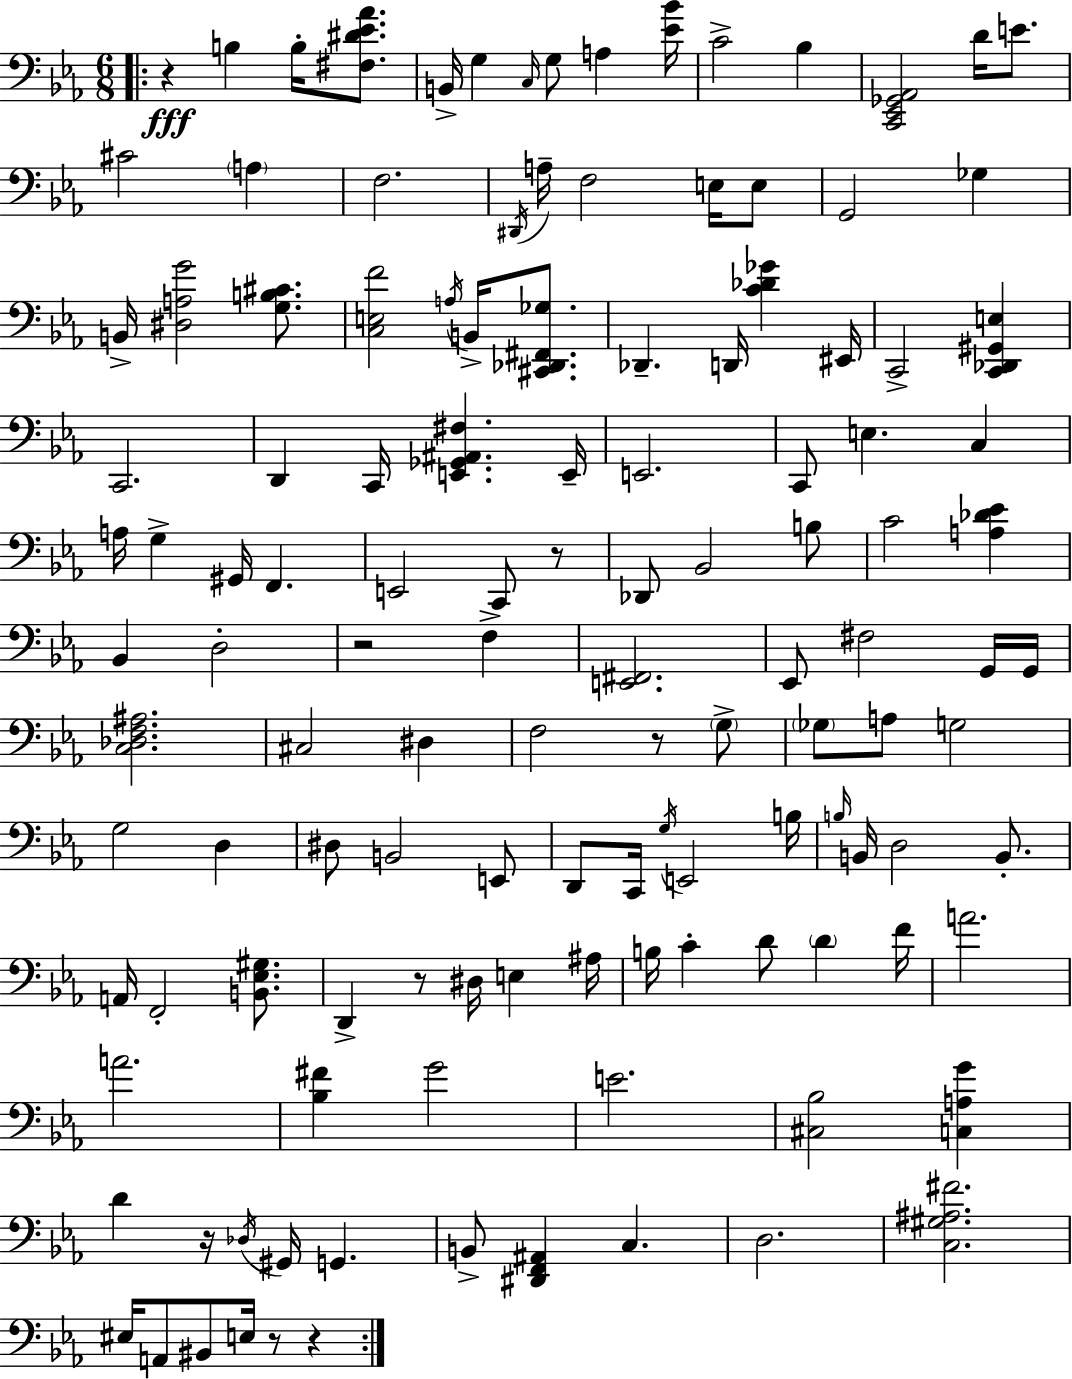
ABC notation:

X:1
T:
M:6/8
L:1/8
K:Eb clef=bass
|: !fff!z2 =B,2 .=B,/2 [^F,^DEA]3/2 | !accent!=B,,/2 G,2 {C,/2} G, =A,2 [E_B]/2 | !accent!C4 B,2 | [C,,E,,_G,,A,,]4 D/2 =E3/2 |
^C4 =A,2 | F,6 | {/^D,,/2} !tenuto!=A,/2 F,4 =E,/2 =E, | G,,4 _G,2 |
!accent!=B,,/2 [^D,=A,G]4 [G,=B,^C]3/2 | [C,=E,F]4 {/=A,/2} !accent!=B,,/2 [^C,,_D,,^F,,_G,]3/2 | !tenuto!_D,,3 =D,,/2 [C_D_G]2 ^E,,/2 | !accent!C,,4 [C,,_D,,^G,,=E,]2 |
C,,6 | D,,2 C,,/2 [=E,,_G,,^A,,^F,]3 !tenuto!=E,,/2 | =E,,6 | C,, =E,3 C,2 |
=A,/2 !accent!G,2 ^G,,/2 F,,3 | =E,,4 C,, z | _D,, B,,4 =B, | C4 [=A,_DE]2 |
B,,2 .D,4 | z4 !accent!F,2 | [=E,,^F,,]6 | E,, ^F,4 G,,/2 G,,/2 |
[C,_D,F,^A,]6 | ^C,4 ^D,2 | F,4 z !accent!G, | _G, =A, =G,4 |
G,4 D,2 | ^D, =B,,4 =E,, | D,, C,,/2 {/G,/2} =E,,4 =B,/2 | {=B,/2} =B,,/2 D,4 .=B,,3/2 |
=A,,/2 .F,,4 [=B,,E,^G,]3/2 | !accent!D,,2 z ^D,/2 =E,2 ^A,/2 | =B,/2 .C2 D D2 F/2 | =A6 |
=A6 | [B,^F]2 G4 | =E6 | [^C,B,]4 [=C,=A,G]2 |
D2 z/2 {/_D,/2} ^G,,/2 =G,,3 | !accent!=B,, [^D,,F,,^A,,]2 C,3 | D,6 | [C,^G,^A,^F]6 |
^E,/2 =A,, ^B,, =E,/2 z z2 :|